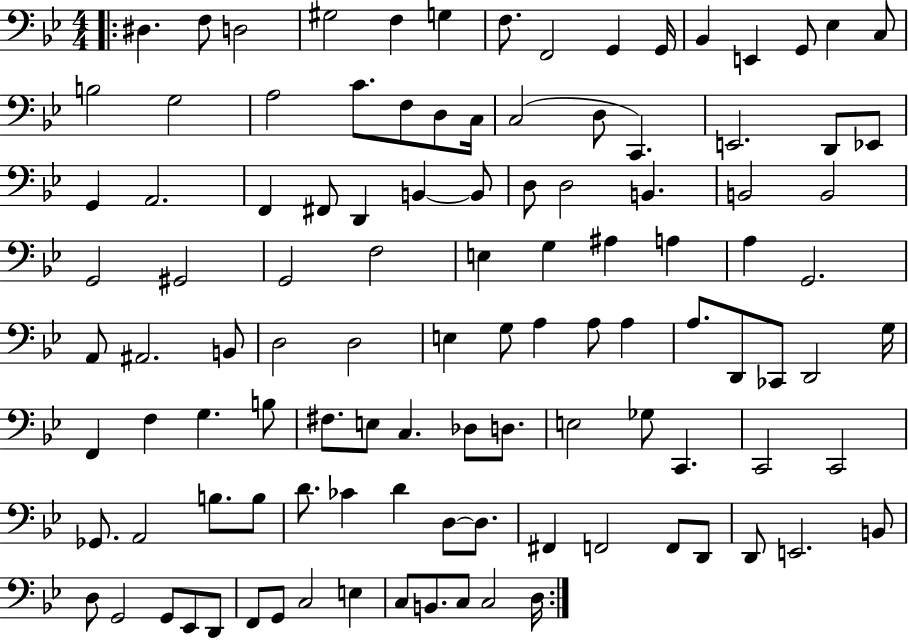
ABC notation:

X:1
T:
M:4/4
L:1/8
K:Bb clef=bass
|: ^D,3 F, =D,4 | ^G,4 F,2 =G,2 | F,3/2 F,,4 G,,2 G,,/2 | B,,2 =E,,2 G,, _E,2 C, |
=B,4 G,4 | A,4 C3/2 F, D, C,/2 | (C,4 D, C,,3) | =E,,6 D,, _E,, |
G,,2 A,,6 | F,,2 ^F,, D,,2 =B,,2- =B,, | D, D,4 =B,,3 | =B,,4 =B,,4 |
G,,4 ^G,,4 | G,,4 F,4 | =E,2 G,2 ^A,2 =A,2 | A,2 G,,6 |
A,, ^A,,6 =B,, | D,4 D,4 | =E,2 G, A,2 A, A,2 | A,3/2 D,, _C,, D,,4 G,/2 |
F,,2 F,2 G,3 =B, | ^F,3/2 =E, C,3 _D, =D,3/2 | =E,4 _G, C,,3 | C,,4 C,,4 |
_G,,3/2 A,,4 =B,3/2 =B, | D3/2 _C2 D2 D,- D,3/2 | ^F,,2 =F,,4 =F,, D,, | D,, =E,,6 =B,, |
D, G,,4 G,, E,, D,, | F,, G,, C,4 =E,2 | C, =B,,3/2 C, C,4 D,/2 :|